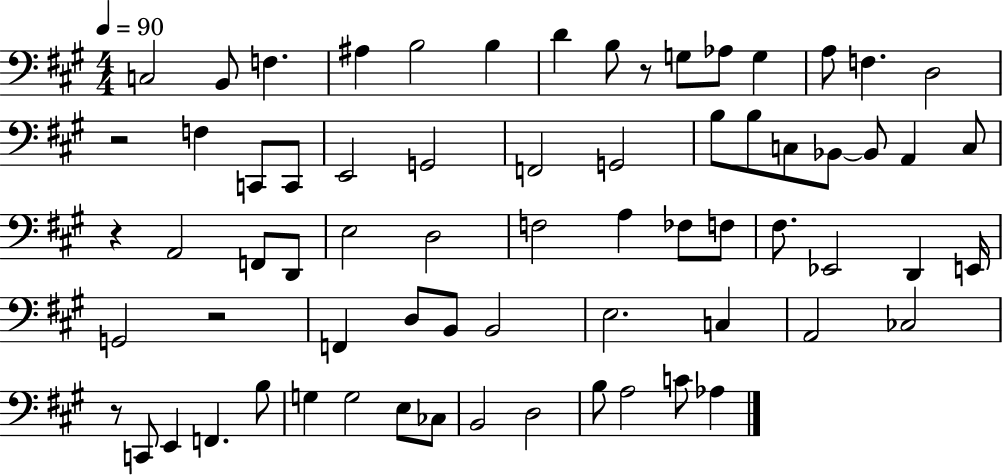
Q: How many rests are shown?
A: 5